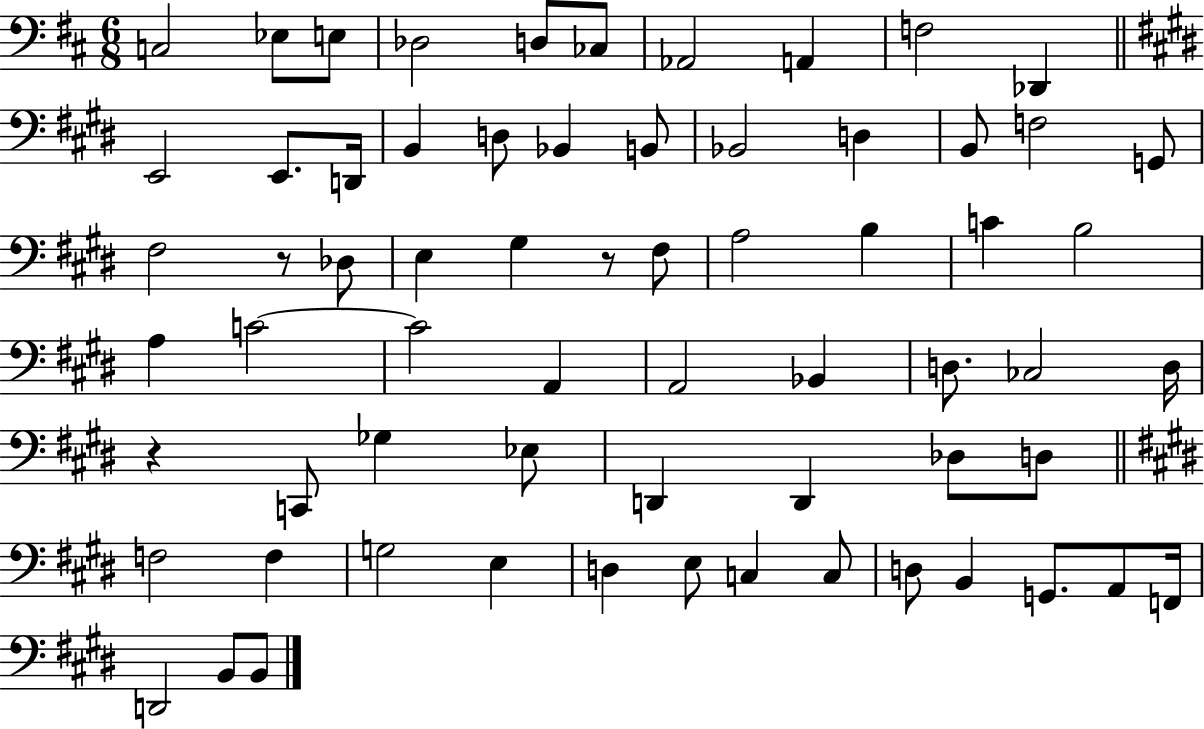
X:1
T:
M:6/8
L:1/8
K:D clef=bass
=C,4 _E, =E, | _D,4 =D, _C, | _A,,4 =A,,2 | =F,4 _D,,2 ||
K:E clef=bass
E,,4 E,,3/2 =D,,/2 | B,,2 =D, _B,,2 =B,, | _B,,4 =D,2 | B,, =F,4 =G,, |
F,4 z _D, | E,2 G,2 z F, | A,4 B,2 | =C2 B,4 |
A,2 =C4- | =C4 A,,2 | A,,4 _B,,2 | =D,3/2 _C,4 =D,/2 |
z2 =C,, _G,2 _E, | =D,,2 =D,,2 _D, =D, ||
K:E clef=bass
=F,4 =F,2 | =G,4 E,2 | =D,2 E, =C,2 =C, | =D, B,,2 =G,,3/2 A,, =F,,/2 |
=D,,4 B,, B,, |]